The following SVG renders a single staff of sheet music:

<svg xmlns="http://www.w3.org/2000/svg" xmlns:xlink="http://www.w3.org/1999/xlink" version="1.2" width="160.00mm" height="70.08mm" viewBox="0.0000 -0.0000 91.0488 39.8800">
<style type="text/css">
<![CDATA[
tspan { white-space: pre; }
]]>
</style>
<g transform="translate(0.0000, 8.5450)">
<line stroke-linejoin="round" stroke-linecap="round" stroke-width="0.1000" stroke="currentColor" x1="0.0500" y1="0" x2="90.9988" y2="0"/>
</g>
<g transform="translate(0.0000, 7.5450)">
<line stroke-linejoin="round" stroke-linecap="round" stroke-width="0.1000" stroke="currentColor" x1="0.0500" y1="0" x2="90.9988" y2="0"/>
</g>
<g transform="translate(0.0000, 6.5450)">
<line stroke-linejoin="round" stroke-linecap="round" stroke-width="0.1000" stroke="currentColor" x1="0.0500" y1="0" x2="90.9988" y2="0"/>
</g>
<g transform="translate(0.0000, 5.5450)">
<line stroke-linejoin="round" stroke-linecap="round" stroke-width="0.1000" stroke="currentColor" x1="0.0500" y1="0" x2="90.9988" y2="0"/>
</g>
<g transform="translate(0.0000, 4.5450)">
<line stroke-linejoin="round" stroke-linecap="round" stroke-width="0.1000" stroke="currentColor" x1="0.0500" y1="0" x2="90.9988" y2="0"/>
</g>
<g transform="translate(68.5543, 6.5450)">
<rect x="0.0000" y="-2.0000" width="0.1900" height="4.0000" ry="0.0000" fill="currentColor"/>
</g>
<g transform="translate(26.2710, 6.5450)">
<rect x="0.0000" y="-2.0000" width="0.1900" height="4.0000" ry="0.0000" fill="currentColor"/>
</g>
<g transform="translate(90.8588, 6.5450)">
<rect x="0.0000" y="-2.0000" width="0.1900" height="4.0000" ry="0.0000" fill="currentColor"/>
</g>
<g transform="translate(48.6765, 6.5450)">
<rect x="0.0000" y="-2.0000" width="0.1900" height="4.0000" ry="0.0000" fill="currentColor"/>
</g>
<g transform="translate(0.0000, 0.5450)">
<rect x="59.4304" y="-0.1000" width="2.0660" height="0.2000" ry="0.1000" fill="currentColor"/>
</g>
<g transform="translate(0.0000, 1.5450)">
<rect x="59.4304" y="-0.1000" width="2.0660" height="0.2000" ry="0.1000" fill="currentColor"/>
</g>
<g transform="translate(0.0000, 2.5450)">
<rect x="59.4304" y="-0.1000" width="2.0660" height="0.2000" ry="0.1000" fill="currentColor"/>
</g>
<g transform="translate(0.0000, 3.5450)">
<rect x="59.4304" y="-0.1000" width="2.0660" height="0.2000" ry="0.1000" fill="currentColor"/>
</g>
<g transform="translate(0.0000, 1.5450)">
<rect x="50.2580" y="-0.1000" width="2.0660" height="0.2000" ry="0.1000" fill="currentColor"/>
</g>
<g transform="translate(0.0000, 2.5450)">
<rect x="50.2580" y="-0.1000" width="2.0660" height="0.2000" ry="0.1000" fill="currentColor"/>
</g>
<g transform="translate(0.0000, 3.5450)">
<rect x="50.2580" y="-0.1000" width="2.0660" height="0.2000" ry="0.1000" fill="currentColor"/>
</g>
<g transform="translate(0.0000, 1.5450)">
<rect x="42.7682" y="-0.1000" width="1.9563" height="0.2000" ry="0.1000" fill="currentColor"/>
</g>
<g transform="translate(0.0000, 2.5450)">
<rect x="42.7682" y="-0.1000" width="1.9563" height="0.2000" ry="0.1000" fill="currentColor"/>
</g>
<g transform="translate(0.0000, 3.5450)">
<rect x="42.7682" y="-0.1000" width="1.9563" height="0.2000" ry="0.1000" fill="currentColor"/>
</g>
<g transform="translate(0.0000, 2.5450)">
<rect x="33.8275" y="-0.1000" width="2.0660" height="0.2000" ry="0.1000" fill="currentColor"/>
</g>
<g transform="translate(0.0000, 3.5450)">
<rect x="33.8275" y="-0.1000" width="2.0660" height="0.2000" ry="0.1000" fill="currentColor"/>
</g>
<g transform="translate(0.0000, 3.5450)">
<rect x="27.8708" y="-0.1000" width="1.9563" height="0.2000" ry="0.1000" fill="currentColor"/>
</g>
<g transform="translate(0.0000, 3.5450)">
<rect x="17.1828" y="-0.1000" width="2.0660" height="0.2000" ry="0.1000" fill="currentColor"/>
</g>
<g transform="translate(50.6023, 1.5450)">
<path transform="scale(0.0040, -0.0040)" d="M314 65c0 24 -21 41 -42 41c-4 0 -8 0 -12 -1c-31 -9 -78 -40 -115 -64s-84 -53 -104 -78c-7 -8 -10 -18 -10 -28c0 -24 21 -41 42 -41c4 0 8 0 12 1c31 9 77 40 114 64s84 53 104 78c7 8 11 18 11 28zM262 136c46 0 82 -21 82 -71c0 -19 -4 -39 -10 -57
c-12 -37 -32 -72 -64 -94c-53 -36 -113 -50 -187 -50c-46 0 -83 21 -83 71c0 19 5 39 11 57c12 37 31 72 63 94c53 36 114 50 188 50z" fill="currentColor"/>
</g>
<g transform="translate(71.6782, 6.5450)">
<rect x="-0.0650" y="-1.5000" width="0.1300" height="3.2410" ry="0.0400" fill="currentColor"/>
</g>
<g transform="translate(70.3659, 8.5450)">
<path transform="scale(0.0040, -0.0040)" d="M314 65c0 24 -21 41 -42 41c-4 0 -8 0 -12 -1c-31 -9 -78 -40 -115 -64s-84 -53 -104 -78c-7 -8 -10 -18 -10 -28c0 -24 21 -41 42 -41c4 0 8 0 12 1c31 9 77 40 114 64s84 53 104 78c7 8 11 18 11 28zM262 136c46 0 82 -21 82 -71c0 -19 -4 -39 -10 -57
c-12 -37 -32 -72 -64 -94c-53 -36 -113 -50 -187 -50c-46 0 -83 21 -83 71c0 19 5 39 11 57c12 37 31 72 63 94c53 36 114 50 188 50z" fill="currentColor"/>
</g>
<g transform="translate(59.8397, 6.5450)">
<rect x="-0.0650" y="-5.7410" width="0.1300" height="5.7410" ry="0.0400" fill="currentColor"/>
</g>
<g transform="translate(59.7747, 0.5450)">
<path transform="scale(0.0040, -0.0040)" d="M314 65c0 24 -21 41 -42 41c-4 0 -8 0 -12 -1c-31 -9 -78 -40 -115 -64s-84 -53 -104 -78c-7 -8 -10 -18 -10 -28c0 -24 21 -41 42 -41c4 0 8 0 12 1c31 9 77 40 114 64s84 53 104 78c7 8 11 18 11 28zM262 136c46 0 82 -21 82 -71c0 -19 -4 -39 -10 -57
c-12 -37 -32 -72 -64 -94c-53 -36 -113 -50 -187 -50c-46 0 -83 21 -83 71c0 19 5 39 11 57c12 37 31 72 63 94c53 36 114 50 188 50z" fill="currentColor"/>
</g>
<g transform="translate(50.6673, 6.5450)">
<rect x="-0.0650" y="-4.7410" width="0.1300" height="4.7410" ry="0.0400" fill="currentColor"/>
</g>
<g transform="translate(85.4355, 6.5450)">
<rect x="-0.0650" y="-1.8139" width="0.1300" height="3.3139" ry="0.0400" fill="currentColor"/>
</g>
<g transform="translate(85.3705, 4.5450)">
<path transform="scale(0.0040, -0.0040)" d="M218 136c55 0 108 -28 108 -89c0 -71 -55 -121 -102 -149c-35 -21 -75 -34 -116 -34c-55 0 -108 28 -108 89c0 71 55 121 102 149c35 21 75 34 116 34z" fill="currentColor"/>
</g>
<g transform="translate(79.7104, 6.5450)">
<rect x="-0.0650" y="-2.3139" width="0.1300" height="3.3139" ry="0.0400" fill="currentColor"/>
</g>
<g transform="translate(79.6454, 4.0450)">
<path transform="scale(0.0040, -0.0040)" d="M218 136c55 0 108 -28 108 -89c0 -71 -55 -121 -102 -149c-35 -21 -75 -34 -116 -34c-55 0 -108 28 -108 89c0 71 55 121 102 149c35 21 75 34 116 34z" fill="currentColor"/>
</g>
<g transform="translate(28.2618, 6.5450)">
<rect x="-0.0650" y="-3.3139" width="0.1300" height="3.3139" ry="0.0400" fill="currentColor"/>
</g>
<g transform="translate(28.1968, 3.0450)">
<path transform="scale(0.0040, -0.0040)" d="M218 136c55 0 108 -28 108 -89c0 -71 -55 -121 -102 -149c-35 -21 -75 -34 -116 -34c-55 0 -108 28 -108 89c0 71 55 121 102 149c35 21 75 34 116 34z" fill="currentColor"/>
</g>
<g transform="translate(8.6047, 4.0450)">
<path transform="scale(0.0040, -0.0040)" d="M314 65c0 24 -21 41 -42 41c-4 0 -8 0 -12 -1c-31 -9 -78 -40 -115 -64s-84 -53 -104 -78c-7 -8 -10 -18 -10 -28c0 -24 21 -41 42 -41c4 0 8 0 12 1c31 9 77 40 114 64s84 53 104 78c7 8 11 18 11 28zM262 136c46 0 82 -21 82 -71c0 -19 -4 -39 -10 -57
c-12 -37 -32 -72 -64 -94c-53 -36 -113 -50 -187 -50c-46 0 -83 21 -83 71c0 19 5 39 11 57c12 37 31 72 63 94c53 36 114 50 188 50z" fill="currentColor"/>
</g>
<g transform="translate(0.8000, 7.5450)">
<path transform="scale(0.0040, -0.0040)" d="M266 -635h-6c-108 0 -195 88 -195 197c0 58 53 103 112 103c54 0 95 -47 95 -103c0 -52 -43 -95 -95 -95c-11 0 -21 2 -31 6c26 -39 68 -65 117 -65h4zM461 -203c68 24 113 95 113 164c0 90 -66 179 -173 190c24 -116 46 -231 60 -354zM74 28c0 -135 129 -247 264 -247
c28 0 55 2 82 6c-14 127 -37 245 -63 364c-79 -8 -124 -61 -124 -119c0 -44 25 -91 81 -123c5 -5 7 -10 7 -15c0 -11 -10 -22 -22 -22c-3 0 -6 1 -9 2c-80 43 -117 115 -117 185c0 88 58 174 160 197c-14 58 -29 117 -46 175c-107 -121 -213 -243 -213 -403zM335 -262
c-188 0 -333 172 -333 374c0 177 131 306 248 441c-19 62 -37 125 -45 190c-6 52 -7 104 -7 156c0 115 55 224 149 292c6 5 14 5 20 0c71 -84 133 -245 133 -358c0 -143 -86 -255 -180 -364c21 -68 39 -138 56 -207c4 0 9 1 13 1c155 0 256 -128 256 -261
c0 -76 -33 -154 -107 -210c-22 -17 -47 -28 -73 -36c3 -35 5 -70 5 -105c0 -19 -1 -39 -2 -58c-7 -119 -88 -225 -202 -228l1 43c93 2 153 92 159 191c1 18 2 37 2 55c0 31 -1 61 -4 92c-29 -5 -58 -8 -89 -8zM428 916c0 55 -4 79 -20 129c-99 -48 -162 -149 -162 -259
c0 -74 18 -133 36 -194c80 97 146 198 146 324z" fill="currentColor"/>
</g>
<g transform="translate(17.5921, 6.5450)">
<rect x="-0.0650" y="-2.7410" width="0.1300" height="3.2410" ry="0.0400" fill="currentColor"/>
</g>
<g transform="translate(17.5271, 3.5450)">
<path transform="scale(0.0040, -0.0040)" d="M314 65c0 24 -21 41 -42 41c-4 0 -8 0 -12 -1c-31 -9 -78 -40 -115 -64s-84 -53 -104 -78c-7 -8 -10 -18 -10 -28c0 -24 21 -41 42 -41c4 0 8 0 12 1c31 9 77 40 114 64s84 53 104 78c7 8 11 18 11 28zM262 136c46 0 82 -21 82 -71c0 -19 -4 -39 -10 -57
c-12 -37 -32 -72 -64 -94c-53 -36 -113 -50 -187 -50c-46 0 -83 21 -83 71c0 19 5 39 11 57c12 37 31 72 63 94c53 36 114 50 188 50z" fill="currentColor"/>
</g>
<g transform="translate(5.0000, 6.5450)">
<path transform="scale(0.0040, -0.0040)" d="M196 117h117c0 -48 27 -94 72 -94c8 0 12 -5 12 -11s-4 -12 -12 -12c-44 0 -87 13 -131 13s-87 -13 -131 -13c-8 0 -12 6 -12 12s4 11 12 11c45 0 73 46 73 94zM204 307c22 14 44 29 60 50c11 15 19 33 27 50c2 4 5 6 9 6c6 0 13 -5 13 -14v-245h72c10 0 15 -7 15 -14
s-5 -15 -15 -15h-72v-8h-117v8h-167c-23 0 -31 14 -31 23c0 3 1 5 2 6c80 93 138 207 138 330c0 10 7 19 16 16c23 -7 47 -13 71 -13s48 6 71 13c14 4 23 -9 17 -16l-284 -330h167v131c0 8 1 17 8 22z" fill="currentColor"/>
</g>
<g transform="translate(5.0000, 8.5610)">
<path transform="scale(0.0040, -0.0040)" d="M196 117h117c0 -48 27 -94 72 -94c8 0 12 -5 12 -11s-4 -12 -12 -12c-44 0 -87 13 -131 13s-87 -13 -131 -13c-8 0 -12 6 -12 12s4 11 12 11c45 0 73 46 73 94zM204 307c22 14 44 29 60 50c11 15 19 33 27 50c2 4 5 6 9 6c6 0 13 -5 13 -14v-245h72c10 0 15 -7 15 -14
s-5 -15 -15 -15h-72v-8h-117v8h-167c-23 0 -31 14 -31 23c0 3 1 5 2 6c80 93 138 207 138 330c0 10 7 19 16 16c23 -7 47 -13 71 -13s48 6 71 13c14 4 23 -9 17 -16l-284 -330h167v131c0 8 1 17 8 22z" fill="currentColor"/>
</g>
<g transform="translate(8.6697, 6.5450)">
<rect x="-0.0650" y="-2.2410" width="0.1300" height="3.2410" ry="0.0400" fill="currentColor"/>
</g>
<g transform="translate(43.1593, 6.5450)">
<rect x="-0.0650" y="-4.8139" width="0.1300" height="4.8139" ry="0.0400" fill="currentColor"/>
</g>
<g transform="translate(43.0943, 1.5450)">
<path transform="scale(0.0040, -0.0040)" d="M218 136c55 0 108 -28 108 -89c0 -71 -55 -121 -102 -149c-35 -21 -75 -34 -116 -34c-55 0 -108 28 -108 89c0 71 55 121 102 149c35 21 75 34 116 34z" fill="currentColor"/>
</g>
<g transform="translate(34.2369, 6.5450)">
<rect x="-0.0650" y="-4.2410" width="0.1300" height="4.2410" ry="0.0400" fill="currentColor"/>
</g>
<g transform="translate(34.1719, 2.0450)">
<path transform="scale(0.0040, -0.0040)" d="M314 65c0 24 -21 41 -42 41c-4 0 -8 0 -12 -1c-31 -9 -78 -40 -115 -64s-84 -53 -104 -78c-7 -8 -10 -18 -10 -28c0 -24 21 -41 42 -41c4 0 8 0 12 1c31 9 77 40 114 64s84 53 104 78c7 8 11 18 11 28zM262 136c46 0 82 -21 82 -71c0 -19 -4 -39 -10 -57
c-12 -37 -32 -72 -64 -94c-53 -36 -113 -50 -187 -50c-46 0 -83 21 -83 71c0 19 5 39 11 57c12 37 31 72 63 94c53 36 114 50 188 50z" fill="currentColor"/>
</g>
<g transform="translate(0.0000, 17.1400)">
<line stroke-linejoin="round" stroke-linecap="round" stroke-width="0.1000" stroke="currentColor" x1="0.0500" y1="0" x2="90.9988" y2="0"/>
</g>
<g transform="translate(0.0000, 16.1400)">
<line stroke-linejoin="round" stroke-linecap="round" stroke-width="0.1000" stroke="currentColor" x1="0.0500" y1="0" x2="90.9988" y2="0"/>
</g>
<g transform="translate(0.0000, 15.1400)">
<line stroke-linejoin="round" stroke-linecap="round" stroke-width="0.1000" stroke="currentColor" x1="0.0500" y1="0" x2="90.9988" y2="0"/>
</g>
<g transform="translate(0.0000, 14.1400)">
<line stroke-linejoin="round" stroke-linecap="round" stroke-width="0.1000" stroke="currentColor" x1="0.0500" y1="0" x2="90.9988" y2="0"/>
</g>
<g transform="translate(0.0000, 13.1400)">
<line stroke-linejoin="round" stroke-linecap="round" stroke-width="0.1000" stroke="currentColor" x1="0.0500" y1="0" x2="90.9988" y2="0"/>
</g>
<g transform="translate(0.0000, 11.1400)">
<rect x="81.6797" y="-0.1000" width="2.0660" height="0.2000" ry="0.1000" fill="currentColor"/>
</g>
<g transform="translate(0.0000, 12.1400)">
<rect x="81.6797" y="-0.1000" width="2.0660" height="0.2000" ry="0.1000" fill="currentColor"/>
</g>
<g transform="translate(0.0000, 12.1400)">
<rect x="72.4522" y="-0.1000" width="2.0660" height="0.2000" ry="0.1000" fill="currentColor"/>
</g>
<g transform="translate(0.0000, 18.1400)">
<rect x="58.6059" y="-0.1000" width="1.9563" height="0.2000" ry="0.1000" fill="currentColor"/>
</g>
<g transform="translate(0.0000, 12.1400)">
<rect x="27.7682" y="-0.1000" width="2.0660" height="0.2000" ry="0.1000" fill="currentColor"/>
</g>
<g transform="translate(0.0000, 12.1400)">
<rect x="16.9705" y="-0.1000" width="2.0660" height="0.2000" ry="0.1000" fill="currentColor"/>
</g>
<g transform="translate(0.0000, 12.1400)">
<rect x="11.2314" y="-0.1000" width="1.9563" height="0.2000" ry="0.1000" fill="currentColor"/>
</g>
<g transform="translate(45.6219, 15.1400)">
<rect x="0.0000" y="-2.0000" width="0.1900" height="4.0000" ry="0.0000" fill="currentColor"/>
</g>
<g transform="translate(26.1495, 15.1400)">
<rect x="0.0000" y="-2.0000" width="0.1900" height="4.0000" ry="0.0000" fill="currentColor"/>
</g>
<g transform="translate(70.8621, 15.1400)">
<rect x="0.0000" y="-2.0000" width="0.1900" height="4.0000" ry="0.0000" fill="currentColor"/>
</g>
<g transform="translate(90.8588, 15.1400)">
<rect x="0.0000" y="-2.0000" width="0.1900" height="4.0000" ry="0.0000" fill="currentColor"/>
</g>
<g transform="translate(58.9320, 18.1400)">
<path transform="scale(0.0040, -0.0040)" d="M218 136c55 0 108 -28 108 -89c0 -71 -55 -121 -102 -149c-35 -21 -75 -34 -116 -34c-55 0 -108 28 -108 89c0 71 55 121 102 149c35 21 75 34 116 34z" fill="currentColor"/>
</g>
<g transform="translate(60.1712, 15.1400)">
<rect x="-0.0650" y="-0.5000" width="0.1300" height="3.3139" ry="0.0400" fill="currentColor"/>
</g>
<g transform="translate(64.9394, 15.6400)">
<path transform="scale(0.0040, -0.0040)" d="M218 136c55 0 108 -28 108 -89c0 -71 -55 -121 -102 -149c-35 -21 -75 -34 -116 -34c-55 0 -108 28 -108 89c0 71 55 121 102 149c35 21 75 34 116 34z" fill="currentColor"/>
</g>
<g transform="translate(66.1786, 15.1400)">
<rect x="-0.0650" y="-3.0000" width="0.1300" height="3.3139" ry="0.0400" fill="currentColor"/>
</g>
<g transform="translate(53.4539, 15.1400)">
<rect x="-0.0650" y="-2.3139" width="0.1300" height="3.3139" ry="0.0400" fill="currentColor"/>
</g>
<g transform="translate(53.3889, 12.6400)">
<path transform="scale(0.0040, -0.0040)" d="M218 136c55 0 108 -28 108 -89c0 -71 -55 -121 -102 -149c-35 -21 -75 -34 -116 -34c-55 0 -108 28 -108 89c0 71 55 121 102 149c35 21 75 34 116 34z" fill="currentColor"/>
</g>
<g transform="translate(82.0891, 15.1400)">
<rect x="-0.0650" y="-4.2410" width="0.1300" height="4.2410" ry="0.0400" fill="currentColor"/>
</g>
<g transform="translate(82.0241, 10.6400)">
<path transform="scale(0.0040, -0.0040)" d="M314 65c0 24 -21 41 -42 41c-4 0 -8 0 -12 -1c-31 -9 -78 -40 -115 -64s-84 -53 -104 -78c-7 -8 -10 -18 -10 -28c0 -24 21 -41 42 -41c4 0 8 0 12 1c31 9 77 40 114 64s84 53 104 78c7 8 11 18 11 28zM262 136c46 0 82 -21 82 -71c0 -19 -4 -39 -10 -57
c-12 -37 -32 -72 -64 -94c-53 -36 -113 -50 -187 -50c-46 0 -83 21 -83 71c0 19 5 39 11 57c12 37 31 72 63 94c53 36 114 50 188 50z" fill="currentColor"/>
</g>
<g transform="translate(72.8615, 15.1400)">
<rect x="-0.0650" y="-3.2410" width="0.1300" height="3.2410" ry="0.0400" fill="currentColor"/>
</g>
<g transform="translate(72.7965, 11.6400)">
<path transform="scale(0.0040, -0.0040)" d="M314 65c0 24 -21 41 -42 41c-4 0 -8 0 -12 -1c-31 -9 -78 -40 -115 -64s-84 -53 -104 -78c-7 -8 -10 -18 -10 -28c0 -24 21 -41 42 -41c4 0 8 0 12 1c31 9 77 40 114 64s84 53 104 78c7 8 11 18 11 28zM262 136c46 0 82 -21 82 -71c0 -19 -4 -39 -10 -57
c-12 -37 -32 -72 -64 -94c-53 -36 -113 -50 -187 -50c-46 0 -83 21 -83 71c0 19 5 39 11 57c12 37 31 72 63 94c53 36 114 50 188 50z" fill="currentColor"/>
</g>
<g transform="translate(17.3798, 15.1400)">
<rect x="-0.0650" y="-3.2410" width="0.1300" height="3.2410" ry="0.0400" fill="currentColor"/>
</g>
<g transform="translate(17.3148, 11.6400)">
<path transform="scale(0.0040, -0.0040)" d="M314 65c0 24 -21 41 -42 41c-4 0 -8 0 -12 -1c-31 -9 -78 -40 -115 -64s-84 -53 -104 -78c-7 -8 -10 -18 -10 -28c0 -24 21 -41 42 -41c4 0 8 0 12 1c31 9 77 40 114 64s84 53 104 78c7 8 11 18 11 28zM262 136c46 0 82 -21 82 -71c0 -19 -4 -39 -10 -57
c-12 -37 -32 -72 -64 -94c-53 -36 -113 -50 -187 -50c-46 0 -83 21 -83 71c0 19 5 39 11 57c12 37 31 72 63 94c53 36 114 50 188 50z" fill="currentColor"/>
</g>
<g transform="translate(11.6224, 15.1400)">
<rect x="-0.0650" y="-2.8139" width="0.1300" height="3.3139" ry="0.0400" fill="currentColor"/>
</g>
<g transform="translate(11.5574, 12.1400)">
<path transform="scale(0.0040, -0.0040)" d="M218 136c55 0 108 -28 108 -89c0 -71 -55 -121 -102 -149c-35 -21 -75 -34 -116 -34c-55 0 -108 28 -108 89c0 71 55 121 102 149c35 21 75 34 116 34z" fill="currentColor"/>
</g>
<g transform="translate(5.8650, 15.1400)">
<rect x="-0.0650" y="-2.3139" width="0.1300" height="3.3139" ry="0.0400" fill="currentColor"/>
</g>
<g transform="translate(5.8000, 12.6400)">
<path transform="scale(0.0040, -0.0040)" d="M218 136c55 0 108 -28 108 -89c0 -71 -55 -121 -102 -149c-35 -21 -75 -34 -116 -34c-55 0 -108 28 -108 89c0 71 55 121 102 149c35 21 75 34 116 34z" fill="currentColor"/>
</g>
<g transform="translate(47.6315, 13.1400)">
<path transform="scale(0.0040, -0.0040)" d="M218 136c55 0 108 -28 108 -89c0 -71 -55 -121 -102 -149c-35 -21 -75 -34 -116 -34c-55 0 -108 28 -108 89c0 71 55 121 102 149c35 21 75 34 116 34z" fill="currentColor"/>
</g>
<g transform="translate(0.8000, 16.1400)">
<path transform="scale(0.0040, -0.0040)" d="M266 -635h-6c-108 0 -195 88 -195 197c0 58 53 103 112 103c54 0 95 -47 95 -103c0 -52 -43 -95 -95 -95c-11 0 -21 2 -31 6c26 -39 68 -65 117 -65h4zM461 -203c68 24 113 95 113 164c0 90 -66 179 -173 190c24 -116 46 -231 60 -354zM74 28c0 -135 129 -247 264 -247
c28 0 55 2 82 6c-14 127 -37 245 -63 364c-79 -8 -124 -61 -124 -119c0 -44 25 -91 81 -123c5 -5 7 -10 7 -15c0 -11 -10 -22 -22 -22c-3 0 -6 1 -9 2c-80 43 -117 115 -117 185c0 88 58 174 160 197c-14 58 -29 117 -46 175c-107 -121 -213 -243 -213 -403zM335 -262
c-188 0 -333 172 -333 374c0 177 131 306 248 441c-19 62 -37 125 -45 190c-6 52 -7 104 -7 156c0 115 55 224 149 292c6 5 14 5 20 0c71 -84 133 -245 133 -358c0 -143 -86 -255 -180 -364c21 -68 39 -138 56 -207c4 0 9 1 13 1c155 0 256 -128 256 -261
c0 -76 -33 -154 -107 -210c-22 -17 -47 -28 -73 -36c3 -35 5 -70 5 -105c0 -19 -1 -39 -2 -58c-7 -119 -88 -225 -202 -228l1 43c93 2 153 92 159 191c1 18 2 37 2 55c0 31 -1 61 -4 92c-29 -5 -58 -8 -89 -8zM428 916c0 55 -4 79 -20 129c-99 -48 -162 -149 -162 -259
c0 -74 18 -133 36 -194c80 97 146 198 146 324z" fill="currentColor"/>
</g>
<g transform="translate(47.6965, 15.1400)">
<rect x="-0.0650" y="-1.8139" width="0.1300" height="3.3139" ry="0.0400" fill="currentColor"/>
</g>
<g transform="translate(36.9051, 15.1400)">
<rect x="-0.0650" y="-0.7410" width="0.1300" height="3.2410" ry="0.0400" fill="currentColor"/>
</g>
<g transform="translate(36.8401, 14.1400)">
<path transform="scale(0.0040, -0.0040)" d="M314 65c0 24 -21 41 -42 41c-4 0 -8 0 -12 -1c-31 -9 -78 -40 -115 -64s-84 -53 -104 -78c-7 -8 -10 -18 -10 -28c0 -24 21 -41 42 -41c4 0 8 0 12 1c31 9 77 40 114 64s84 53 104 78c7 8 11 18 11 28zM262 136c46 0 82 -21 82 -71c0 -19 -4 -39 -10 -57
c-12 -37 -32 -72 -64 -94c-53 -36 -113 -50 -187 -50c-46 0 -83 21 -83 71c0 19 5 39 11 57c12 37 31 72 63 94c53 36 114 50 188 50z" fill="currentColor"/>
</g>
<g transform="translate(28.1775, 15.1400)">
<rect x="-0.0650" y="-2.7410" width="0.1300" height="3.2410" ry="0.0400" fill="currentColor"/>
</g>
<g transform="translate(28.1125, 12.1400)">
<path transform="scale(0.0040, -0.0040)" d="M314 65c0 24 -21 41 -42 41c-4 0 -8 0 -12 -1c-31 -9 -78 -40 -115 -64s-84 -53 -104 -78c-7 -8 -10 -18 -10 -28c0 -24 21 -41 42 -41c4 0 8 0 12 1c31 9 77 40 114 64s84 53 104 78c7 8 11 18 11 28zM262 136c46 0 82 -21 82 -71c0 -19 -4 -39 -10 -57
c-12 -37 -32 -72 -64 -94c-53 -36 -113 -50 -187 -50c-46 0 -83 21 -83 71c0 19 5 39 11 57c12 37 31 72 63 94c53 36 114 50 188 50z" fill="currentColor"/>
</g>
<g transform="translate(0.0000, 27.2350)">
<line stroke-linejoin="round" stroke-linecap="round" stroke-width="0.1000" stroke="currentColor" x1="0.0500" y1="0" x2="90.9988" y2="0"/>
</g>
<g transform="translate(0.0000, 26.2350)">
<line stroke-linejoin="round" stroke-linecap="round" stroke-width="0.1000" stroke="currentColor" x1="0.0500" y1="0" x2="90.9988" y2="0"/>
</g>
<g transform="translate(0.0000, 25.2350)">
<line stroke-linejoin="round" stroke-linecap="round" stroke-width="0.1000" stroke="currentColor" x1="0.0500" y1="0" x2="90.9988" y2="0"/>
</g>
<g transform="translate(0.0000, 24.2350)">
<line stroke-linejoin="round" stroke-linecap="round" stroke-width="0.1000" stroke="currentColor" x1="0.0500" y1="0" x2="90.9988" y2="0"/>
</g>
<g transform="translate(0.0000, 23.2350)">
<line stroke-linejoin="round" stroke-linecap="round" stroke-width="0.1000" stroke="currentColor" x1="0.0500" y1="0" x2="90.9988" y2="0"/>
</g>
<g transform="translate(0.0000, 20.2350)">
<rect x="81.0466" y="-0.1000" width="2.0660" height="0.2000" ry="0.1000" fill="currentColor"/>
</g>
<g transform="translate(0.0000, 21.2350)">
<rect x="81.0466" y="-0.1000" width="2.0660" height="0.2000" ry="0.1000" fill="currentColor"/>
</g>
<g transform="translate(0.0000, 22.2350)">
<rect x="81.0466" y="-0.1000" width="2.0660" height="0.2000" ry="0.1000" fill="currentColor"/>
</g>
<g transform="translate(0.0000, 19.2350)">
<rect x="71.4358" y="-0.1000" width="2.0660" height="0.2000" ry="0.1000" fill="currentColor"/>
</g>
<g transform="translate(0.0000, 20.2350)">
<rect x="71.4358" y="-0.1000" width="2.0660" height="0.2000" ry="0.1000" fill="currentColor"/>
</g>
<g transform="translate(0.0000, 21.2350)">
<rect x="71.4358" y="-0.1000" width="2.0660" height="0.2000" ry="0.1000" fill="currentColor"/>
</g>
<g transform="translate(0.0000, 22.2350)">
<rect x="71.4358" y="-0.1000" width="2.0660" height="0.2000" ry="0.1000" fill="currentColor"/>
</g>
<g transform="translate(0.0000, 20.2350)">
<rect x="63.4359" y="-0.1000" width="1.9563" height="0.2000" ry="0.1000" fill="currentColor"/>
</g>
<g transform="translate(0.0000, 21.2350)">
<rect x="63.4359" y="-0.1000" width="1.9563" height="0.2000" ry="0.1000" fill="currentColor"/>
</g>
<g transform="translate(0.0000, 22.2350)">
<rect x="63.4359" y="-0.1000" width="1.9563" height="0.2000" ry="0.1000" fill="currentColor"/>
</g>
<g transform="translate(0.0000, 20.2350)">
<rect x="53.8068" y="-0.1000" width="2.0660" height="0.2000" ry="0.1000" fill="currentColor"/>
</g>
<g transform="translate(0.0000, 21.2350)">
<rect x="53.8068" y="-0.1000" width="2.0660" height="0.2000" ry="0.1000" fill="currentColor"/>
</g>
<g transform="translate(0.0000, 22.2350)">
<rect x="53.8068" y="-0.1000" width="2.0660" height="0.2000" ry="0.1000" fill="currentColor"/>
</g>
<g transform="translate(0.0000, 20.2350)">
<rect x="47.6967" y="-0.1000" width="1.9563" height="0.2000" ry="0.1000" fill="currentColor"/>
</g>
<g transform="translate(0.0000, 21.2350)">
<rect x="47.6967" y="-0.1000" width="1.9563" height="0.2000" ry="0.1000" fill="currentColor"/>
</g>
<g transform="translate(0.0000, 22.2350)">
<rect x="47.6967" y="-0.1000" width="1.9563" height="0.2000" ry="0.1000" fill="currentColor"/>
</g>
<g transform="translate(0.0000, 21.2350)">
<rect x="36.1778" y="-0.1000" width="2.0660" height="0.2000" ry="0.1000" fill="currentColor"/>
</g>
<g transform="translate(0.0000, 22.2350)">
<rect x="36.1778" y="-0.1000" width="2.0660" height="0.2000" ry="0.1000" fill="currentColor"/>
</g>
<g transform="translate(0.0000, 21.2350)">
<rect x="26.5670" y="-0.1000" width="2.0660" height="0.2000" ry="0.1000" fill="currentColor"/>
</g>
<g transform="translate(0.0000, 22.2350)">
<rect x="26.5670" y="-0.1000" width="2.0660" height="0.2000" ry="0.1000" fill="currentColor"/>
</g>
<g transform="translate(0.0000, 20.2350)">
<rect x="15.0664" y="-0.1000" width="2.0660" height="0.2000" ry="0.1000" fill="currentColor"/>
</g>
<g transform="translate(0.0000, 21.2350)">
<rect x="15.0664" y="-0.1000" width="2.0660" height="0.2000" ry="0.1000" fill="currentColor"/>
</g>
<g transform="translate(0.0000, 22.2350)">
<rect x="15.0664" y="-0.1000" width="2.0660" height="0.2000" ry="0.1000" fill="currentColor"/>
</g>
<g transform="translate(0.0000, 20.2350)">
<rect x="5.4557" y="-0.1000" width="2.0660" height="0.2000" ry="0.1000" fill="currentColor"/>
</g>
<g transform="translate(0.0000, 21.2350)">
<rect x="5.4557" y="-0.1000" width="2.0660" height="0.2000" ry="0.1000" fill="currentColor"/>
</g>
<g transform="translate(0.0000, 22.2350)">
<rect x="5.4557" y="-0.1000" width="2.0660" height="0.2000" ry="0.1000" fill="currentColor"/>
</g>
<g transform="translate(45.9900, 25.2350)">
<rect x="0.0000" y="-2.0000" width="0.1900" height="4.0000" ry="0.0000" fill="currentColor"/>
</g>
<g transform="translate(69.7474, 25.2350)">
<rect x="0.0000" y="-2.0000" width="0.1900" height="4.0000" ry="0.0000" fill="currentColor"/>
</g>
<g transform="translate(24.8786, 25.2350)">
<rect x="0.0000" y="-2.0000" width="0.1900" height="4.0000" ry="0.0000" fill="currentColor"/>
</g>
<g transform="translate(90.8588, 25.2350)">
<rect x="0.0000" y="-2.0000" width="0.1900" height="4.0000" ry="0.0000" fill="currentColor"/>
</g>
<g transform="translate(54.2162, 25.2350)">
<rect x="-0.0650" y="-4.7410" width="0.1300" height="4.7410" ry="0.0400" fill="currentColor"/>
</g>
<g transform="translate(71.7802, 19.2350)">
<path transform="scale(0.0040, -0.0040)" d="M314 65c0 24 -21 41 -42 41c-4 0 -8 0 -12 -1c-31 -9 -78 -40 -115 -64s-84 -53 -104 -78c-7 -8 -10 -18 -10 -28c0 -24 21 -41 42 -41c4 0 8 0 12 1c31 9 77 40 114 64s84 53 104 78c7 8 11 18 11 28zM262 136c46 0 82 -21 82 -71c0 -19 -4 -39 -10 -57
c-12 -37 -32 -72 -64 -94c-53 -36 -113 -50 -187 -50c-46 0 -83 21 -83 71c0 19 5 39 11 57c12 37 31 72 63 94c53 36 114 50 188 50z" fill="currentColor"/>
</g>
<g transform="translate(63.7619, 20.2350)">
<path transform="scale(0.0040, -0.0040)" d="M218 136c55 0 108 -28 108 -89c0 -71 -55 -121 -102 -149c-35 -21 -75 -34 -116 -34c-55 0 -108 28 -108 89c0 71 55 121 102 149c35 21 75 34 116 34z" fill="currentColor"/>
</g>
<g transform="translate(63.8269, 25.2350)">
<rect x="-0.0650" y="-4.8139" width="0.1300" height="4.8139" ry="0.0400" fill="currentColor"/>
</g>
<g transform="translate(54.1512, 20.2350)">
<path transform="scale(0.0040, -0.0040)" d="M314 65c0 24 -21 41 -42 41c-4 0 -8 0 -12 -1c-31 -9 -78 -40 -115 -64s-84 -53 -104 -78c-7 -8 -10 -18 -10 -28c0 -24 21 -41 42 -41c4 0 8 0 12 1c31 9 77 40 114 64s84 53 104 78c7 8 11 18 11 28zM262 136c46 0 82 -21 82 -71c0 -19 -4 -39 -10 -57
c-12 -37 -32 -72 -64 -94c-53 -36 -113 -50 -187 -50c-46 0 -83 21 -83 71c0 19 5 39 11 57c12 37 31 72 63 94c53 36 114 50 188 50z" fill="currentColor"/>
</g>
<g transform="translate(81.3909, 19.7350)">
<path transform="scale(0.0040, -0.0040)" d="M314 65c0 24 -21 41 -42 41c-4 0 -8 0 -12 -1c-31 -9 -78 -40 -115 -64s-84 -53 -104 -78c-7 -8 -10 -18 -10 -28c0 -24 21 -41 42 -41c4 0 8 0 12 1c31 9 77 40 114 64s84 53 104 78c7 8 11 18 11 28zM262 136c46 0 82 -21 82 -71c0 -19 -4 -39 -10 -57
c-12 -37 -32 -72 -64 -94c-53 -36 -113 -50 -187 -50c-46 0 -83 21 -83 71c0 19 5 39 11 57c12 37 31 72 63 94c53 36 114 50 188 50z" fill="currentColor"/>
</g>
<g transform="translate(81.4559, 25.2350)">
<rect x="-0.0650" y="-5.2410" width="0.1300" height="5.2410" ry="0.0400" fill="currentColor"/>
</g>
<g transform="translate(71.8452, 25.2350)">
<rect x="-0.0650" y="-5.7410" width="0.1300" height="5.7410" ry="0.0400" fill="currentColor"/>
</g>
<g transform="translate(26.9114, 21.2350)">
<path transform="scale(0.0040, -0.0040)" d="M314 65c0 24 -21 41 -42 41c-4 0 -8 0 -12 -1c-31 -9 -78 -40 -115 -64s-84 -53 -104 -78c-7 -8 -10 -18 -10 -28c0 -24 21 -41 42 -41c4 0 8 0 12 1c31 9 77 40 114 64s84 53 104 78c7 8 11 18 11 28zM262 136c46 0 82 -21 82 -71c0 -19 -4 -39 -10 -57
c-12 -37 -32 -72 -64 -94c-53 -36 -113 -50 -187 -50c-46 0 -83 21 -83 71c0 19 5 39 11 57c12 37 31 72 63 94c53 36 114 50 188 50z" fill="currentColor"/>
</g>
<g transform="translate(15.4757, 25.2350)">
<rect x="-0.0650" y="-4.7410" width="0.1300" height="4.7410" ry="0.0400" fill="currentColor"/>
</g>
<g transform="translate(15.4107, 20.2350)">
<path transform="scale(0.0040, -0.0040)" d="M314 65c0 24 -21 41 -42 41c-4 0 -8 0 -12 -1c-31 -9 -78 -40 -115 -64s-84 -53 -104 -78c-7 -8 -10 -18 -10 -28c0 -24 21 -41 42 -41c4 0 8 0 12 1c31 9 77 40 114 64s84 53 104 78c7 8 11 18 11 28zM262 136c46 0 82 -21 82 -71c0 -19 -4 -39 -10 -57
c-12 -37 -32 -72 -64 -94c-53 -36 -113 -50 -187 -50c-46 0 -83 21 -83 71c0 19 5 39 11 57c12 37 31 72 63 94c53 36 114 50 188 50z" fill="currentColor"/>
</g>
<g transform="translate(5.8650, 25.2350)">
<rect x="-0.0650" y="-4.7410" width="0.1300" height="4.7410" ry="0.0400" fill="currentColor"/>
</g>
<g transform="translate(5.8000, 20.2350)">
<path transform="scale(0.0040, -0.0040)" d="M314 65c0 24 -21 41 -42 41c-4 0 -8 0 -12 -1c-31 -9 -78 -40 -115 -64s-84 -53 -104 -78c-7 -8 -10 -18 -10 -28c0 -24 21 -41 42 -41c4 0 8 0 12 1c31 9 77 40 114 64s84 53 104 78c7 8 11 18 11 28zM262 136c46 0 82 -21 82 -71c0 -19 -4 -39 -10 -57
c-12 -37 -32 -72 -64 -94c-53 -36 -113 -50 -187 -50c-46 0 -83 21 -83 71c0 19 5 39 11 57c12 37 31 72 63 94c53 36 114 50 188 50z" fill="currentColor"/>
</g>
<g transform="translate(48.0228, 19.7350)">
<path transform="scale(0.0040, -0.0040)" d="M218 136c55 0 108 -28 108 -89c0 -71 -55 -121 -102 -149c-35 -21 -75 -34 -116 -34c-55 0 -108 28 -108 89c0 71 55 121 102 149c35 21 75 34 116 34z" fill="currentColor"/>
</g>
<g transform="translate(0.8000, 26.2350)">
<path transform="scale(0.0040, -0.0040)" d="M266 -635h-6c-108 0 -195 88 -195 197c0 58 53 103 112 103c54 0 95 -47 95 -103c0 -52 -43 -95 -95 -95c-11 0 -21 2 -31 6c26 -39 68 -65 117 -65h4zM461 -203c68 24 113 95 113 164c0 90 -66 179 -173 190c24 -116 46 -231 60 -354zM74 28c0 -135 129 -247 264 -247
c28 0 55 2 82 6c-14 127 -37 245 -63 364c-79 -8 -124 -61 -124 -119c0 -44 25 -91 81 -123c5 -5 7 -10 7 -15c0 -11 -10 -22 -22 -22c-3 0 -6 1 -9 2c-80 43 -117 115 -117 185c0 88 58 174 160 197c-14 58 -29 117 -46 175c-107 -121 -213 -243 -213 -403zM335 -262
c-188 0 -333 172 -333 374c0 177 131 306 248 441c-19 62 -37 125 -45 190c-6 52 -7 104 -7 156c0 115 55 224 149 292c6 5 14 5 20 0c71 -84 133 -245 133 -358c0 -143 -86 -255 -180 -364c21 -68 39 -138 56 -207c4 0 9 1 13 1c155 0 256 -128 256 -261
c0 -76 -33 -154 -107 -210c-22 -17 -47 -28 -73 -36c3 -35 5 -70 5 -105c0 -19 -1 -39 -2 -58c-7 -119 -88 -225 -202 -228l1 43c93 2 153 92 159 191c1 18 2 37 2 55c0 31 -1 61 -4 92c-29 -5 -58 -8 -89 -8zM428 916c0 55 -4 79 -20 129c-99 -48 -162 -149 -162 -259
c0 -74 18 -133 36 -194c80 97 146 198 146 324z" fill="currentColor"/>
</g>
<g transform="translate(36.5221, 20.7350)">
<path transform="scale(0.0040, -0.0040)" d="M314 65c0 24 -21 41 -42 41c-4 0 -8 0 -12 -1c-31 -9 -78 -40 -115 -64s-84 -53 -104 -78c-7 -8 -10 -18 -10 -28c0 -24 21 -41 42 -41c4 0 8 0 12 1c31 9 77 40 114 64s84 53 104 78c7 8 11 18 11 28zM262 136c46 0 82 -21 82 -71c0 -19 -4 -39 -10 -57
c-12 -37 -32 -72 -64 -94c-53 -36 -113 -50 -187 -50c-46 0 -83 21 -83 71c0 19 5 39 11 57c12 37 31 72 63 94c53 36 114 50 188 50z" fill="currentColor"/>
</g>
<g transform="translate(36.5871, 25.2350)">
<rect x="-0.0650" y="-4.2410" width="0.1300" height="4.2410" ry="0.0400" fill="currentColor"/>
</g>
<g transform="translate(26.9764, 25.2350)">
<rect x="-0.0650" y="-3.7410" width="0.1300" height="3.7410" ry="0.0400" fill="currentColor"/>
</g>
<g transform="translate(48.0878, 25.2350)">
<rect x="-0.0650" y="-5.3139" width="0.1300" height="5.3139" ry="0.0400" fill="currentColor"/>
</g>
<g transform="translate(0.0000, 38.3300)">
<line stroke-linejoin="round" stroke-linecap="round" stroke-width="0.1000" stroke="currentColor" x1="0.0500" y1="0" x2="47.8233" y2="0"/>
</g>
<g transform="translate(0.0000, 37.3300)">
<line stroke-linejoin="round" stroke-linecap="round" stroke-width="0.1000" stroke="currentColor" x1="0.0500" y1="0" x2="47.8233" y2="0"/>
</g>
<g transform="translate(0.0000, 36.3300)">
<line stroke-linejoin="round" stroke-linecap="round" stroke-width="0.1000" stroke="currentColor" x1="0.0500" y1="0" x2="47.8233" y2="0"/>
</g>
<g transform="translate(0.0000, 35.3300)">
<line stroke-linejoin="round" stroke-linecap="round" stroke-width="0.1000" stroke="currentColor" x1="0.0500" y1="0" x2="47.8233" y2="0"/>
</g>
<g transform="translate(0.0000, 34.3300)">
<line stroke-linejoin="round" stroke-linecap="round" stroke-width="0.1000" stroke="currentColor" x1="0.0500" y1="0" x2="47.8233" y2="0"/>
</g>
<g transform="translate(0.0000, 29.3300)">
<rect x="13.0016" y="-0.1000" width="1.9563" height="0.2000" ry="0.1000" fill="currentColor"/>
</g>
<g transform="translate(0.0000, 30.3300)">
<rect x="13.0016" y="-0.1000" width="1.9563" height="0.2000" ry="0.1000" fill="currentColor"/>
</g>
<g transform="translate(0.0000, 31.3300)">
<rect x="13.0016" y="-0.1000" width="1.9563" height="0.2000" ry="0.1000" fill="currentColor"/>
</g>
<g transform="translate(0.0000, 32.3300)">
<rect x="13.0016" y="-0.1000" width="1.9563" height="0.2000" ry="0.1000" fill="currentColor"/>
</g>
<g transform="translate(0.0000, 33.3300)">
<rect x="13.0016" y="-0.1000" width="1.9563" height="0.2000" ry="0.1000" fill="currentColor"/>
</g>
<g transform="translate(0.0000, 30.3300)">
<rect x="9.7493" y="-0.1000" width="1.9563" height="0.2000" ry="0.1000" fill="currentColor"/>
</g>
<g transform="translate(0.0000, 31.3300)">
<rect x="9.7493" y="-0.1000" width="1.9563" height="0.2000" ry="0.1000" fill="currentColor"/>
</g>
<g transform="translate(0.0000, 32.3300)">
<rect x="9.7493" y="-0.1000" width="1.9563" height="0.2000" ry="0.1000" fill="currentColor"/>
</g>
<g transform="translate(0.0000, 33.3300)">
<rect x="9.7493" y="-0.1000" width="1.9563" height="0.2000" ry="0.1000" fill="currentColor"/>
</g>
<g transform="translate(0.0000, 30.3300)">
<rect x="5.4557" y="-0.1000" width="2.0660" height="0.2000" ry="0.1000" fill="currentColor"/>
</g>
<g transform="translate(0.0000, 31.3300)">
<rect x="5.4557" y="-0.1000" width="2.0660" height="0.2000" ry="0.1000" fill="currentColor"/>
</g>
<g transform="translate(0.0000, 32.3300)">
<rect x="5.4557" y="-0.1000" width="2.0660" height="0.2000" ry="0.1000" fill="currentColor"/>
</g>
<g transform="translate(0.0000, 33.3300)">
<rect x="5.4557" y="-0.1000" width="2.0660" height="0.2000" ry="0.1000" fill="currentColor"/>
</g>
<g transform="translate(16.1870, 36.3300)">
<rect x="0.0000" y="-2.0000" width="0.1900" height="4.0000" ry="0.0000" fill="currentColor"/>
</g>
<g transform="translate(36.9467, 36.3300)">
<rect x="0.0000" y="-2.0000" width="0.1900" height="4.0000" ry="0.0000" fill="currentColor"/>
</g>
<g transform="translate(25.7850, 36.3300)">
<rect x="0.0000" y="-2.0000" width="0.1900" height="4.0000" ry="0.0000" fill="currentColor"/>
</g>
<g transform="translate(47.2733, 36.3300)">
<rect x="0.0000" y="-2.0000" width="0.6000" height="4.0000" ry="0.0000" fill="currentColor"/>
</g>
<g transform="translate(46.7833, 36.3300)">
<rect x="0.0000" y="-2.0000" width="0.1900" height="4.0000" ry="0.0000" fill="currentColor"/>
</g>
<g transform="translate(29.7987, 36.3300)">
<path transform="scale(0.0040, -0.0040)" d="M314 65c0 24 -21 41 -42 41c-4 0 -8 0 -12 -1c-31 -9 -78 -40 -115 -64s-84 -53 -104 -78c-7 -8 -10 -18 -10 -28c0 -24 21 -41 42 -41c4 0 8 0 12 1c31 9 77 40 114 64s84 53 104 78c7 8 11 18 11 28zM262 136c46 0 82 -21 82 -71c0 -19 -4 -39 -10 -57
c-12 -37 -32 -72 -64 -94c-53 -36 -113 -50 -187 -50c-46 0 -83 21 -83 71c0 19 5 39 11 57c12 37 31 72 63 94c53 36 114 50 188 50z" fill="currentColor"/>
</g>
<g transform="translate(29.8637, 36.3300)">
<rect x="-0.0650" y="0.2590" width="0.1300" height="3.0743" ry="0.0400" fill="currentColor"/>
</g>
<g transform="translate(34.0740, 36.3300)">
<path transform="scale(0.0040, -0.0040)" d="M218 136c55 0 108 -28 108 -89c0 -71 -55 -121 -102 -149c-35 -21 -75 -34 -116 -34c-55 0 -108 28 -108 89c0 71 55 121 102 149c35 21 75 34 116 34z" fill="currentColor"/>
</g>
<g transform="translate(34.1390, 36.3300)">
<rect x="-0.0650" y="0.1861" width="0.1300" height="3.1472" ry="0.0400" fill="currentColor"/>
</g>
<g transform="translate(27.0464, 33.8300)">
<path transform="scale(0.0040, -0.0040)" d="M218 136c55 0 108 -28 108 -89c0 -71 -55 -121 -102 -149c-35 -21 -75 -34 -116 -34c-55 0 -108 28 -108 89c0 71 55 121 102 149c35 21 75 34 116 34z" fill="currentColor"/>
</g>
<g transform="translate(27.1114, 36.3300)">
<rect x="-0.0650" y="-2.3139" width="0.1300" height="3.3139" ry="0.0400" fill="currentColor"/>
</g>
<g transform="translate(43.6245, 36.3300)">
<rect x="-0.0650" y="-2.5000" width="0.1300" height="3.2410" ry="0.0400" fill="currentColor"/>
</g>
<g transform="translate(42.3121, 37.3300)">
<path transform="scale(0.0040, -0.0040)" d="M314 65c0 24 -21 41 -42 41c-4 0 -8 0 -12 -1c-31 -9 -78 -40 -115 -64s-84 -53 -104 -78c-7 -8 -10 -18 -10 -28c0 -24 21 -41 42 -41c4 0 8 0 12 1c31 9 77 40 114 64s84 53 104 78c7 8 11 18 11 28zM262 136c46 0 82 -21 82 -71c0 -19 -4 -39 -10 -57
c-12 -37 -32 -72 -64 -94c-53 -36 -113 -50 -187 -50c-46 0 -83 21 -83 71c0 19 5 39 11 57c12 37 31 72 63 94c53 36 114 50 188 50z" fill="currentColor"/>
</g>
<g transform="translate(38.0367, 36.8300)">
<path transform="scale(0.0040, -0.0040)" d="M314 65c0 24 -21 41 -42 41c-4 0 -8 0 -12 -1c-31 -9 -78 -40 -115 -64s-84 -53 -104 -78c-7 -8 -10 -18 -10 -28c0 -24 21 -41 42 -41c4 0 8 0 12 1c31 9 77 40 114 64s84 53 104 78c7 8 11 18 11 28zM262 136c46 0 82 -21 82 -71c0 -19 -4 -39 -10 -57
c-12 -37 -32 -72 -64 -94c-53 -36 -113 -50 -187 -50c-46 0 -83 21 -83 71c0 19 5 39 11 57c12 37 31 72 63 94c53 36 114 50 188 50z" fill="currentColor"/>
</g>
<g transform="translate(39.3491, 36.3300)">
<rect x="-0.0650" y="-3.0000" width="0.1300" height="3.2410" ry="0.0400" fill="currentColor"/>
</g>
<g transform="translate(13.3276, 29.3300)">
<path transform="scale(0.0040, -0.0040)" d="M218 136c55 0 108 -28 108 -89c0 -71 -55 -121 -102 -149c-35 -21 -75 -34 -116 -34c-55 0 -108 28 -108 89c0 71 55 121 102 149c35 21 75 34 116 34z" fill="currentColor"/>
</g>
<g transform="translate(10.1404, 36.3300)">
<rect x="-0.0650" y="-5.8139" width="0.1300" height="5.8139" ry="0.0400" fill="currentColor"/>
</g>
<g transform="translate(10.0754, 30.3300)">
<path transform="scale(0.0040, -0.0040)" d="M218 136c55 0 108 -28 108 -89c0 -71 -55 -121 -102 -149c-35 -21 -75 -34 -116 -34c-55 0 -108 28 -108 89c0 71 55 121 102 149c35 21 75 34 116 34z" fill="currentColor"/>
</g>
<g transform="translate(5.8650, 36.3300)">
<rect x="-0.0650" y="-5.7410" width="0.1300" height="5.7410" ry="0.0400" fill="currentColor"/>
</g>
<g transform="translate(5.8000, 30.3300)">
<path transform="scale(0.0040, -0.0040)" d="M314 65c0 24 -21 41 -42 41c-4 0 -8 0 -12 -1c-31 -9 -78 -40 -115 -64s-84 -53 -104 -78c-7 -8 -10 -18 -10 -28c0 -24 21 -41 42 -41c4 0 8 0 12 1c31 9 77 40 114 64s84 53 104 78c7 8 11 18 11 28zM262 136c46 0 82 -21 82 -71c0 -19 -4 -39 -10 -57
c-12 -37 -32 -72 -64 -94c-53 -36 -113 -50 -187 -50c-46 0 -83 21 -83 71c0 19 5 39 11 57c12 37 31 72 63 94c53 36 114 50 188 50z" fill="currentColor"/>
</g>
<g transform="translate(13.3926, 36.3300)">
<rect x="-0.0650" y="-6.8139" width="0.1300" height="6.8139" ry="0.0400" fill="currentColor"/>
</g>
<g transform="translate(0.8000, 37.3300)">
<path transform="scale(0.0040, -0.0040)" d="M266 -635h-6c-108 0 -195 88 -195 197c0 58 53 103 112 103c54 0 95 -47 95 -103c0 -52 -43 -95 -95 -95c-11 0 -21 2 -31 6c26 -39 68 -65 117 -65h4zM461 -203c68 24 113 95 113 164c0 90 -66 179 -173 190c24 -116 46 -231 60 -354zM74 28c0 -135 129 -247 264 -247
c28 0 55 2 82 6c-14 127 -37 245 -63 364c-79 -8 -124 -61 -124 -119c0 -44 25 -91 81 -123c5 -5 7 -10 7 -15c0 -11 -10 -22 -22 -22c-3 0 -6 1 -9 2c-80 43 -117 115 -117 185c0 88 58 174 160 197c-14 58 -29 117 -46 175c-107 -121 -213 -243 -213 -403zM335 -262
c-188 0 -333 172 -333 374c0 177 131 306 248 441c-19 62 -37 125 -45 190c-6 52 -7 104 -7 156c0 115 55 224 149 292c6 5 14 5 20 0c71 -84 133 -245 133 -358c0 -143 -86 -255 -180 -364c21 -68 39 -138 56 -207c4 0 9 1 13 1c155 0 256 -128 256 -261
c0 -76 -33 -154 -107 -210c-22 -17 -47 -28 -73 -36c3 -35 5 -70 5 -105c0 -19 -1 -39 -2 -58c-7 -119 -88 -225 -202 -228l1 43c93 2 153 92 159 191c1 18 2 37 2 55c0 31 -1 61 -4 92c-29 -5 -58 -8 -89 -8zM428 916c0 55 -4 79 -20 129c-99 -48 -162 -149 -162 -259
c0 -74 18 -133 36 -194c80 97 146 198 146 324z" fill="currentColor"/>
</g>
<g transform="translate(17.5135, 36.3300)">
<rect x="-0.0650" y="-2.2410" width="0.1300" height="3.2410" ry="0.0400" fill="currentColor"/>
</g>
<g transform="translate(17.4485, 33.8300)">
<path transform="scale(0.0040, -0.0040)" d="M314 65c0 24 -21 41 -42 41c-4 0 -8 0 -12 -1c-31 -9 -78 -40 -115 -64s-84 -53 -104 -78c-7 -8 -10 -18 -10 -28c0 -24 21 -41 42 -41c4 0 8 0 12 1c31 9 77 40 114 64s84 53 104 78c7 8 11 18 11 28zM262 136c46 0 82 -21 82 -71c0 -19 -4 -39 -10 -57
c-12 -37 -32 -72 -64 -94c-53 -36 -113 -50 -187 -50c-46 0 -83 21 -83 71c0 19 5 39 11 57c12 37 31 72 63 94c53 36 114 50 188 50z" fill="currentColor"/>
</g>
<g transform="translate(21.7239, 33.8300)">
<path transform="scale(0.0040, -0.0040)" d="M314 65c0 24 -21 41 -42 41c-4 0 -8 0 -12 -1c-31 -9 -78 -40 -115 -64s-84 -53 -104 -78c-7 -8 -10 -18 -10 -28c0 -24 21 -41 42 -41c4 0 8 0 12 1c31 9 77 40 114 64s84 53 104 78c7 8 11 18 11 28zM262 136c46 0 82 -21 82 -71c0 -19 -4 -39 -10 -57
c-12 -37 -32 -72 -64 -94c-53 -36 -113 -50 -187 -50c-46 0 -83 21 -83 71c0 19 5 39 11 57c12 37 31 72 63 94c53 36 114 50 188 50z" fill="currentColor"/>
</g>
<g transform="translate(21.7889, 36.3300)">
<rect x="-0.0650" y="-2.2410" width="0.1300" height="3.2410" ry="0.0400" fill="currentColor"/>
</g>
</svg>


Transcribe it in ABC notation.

X:1
T:
M:4/4
L:1/8
K:C
g4 a4 | b2 d'4 e'2 | e'4 g'4 | E4 g2 f2 |
g2 a2 b4 | a4 d4 | f2 g2 C2 A2 | b4 d'4 |
e'4 e'4 | c'4 d'4 | f'2 e'4 e'2 | g'4 f'4 |
g'4 g'2 b'2 | g4 g4 | g2 B4 B2 | A4 G4 |]